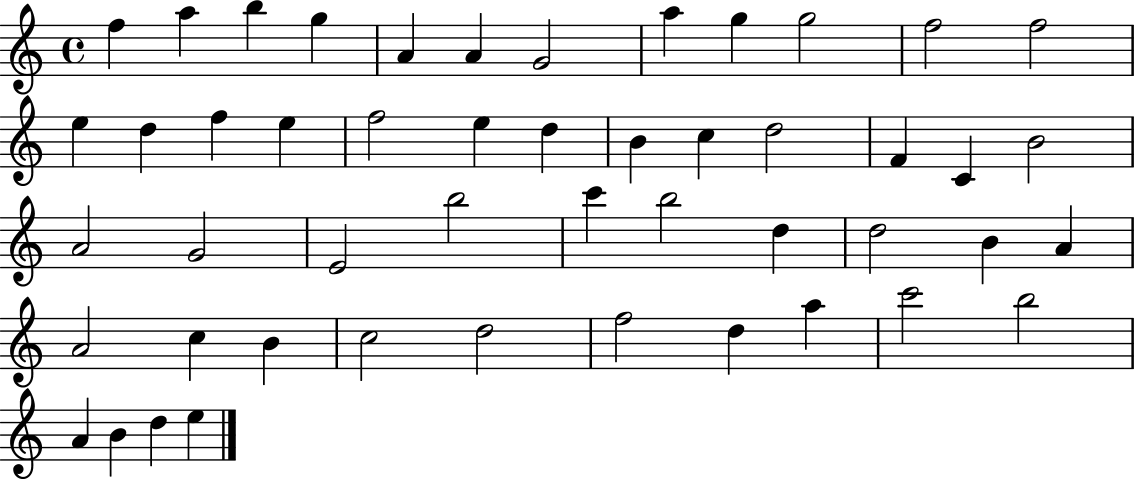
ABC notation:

X:1
T:
M:C
L:1/8
K:C
f2 a2 b2 g2 | A2 A2 G4 | a2 g2 g4 | f4 f4 |
e2 d2 f2 e2 | f4 e2 d2 | B2 c2 d4 | F2 C2 B4 |
A4 G4 | E4 b4 | c'2 b4 d2 | d4 B2 A2 |
A4 c2 B2 | c4 d4 | f4 d2 a2 | c'4 b4 |
A2 B2 d2 e2 |]